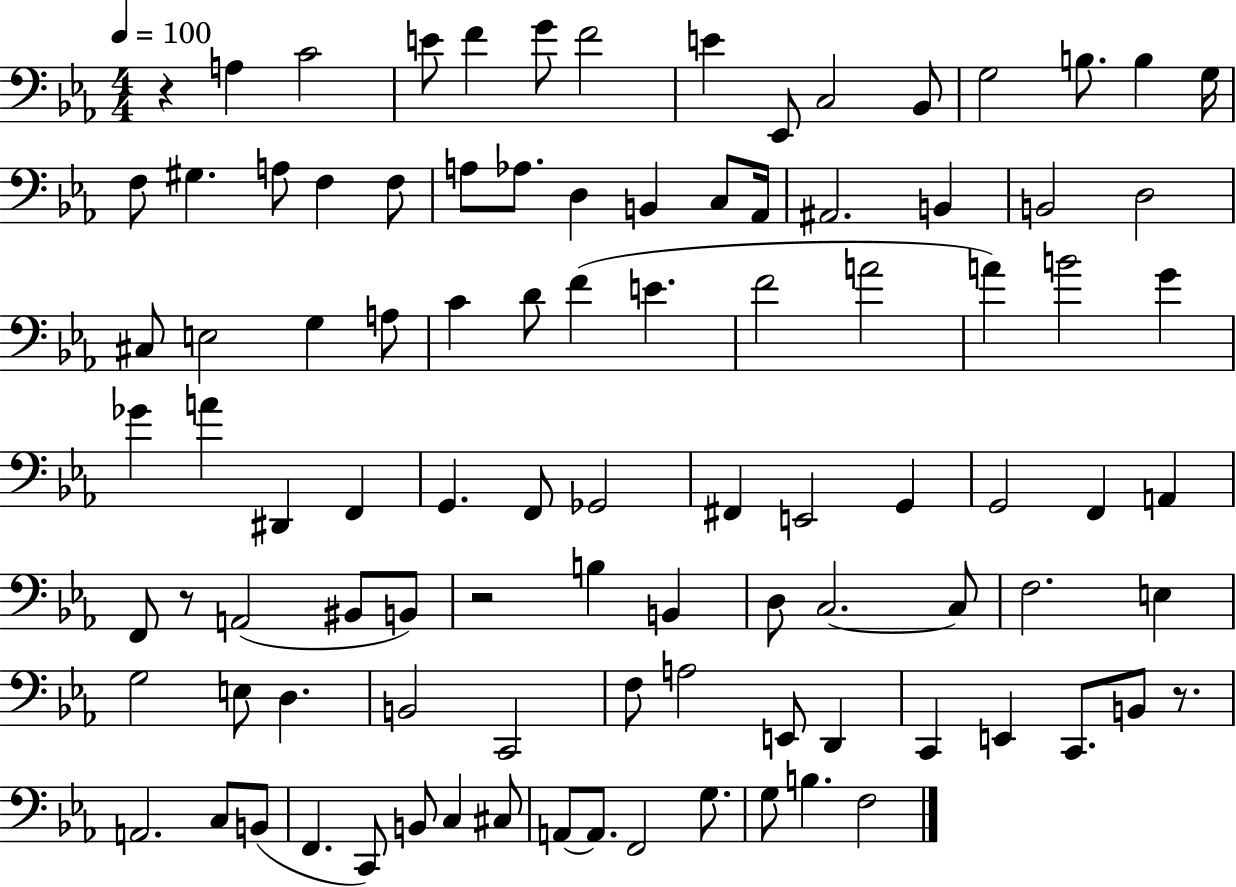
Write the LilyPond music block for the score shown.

{
  \clef bass
  \numericTimeSignature
  \time 4/4
  \key ees \major
  \tempo 4 = 100
  r4 a4 c'2 | e'8 f'4 g'8 f'2 | e'4 ees,8 c2 bes,8 | g2 b8. b4 g16 | \break f8 gis4. a8 f4 f8 | a8 aes8. d4 b,4 c8 aes,16 | ais,2. b,4 | b,2 d2 | \break cis8 e2 g4 a8 | c'4 d'8 f'4( e'4. | f'2 a'2 | a'4) b'2 g'4 | \break ges'4 a'4 dis,4 f,4 | g,4. f,8 ges,2 | fis,4 e,2 g,4 | g,2 f,4 a,4 | \break f,8 r8 a,2( bis,8 b,8) | r2 b4 b,4 | d8 c2.~ c8 | f2. e4 | \break g2 e8 d4. | b,2 c,2 | f8 a2 e,8 d,4 | c,4 e,4 c,8. b,8 r8. | \break a,2. c8 b,8( | f,4. c,8) b,8 c4 cis8 | a,8~ a,8. f,2 g8. | g8 b4. f2 | \break \bar "|."
}